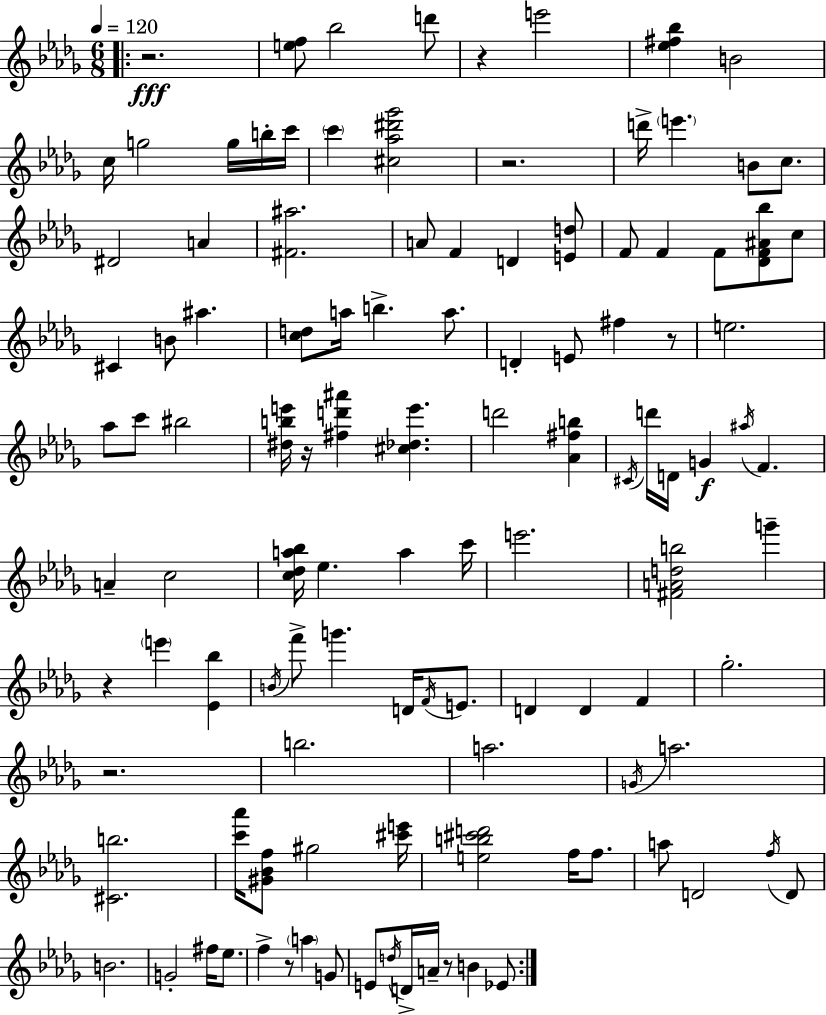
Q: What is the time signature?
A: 6/8